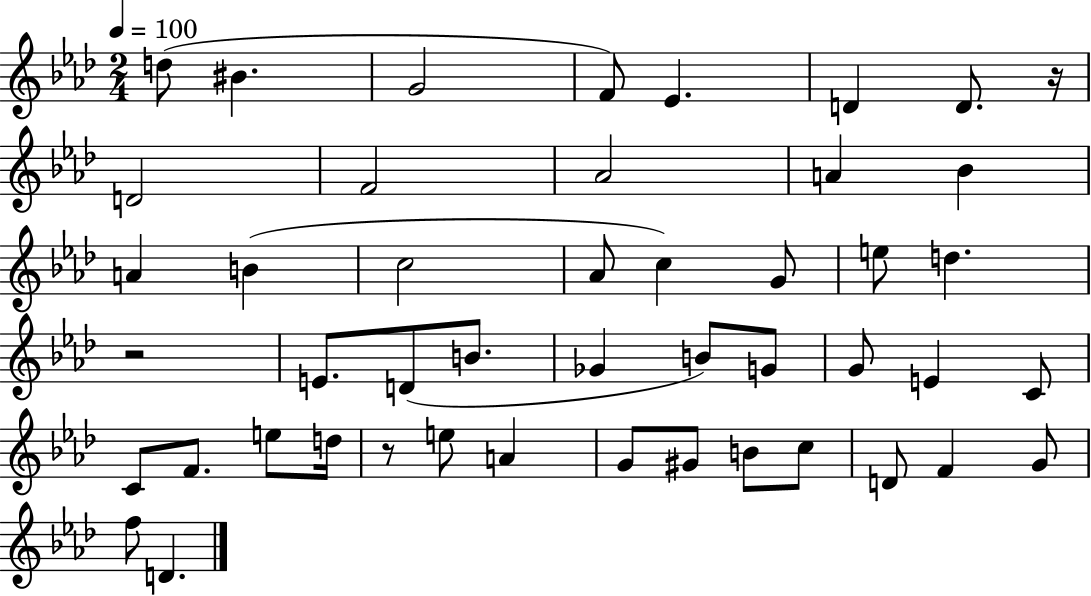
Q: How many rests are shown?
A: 3